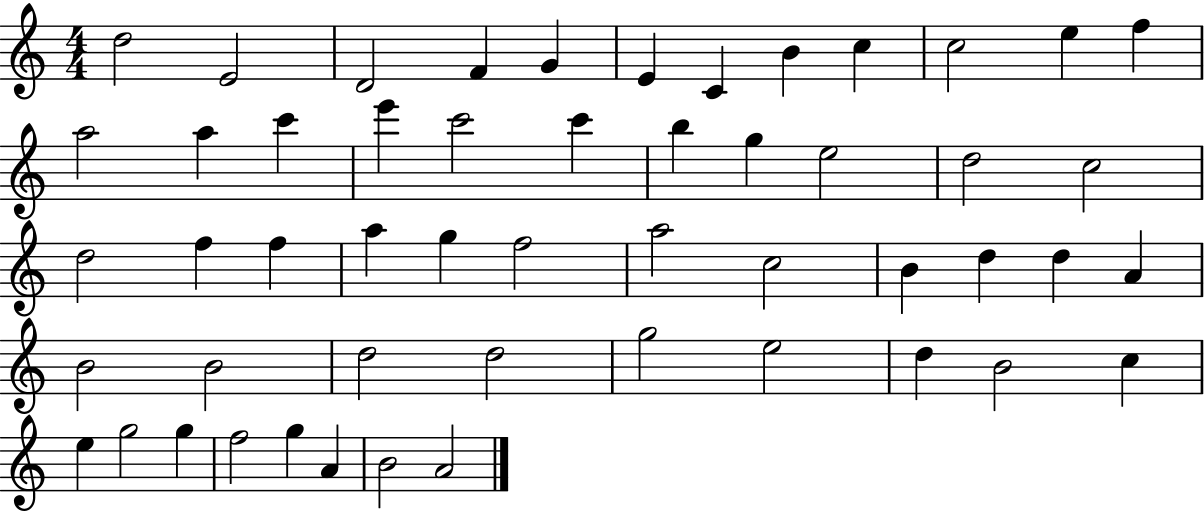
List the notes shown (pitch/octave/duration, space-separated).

D5/h E4/h D4/h F4/q G4/q E4/q C4/q B4/q C5/q C5/h E5/q F5/q A5/h A5/q C6/q E6/q C6/h C6/q B5/q G5/q E5/h D5/h C5/h D5/h F5/q F5/q A5/q G5/q F5/h A5/h C5/h B4/q D5/q D5/q A4/q B4/h B4/h D5/h D5/h G5/h E5/h D5/q B4/h C5/q E5/q G5/h G5/q F5/h G5/q A4/q B4/h A4/h